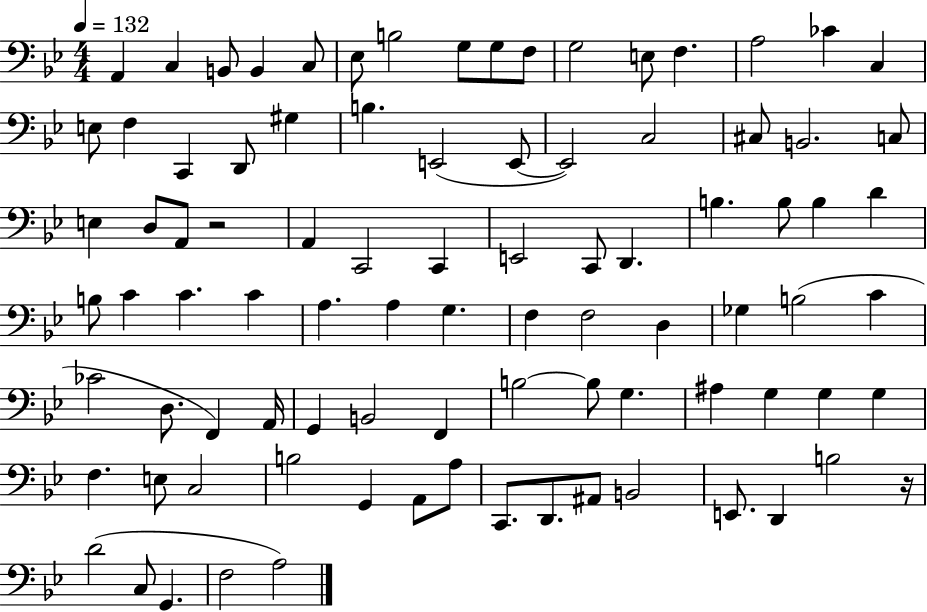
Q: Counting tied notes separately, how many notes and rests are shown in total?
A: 90